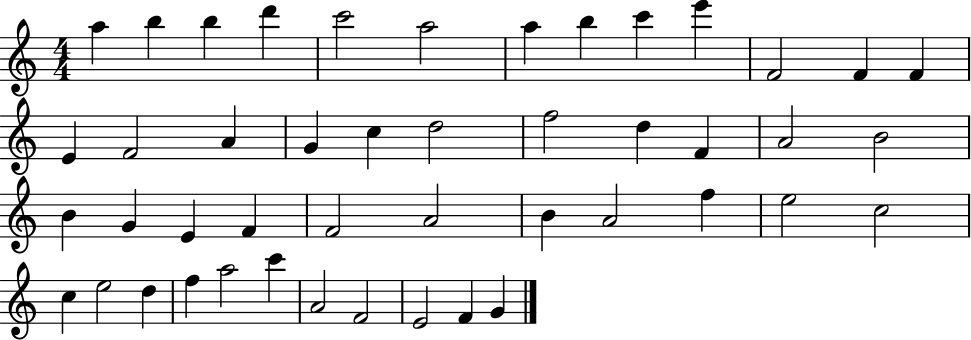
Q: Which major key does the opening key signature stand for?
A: C major